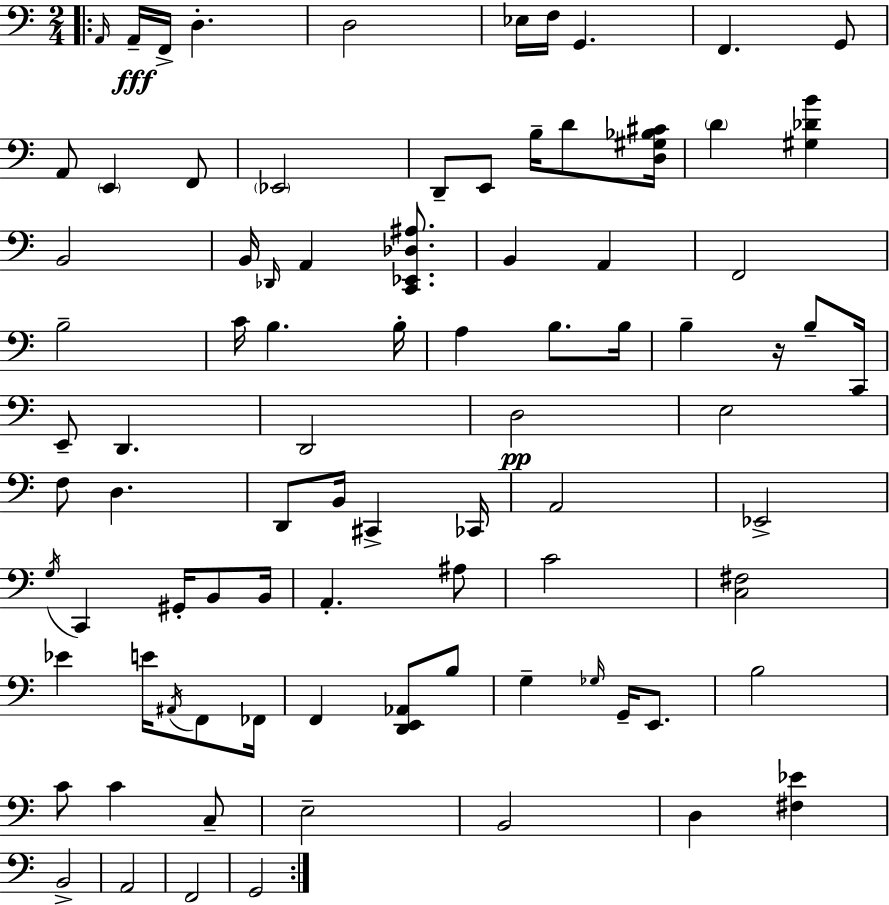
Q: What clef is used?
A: bass